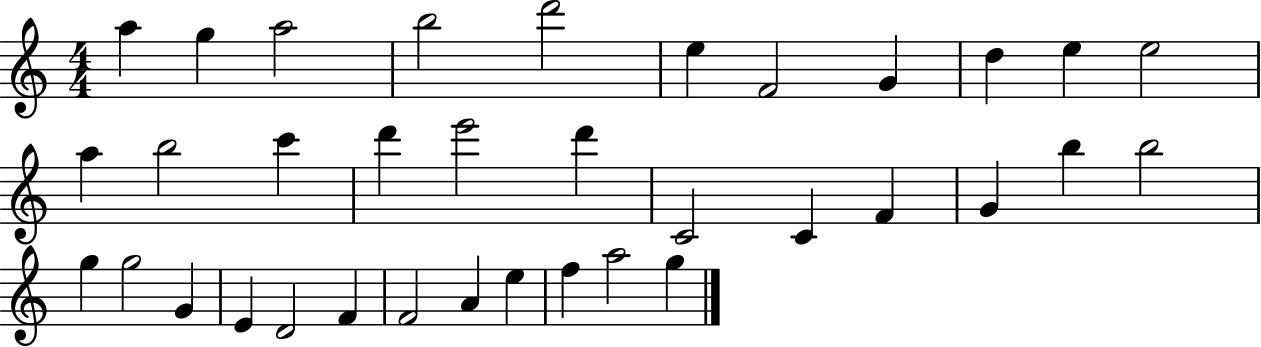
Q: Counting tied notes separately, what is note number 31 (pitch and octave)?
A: A4